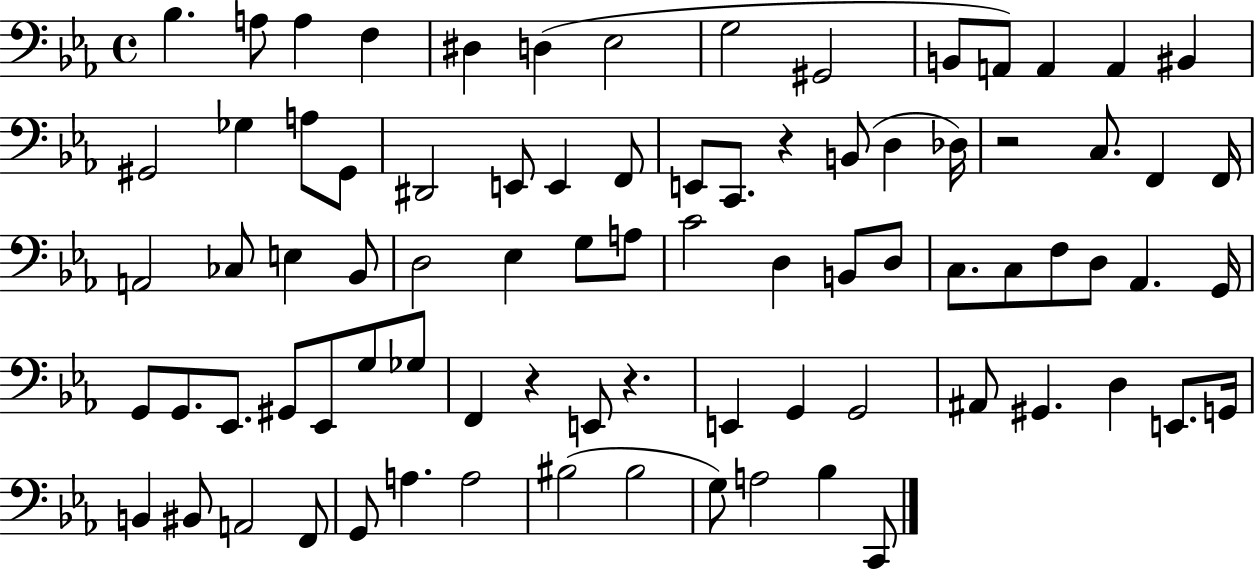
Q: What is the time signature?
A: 4/4